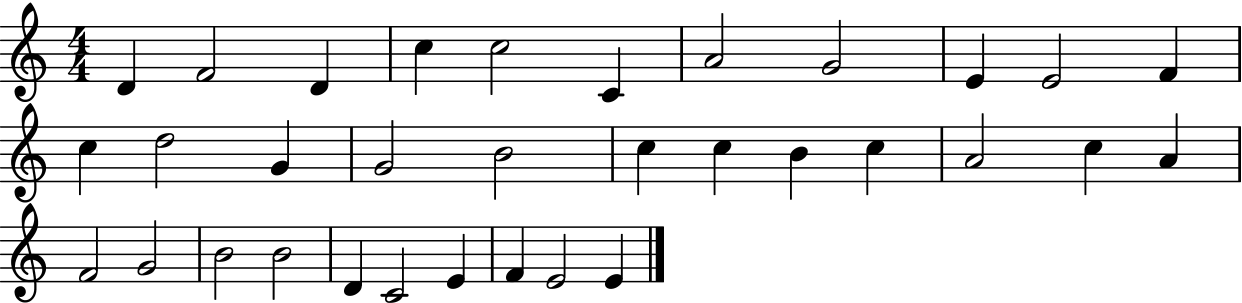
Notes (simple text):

D4/q F4/h D4/q C5/q C5/h C4/q A4/h G4/h E4/q E4/h F4/q C5/q D5/h G4/q G4/h B4/h C5/q C5/q B4/q C5/q A4/h C5/q A4/q F4/h G4/h B4/h B4/h D4/q C4/h E4/q F4/q E4/h E4/q